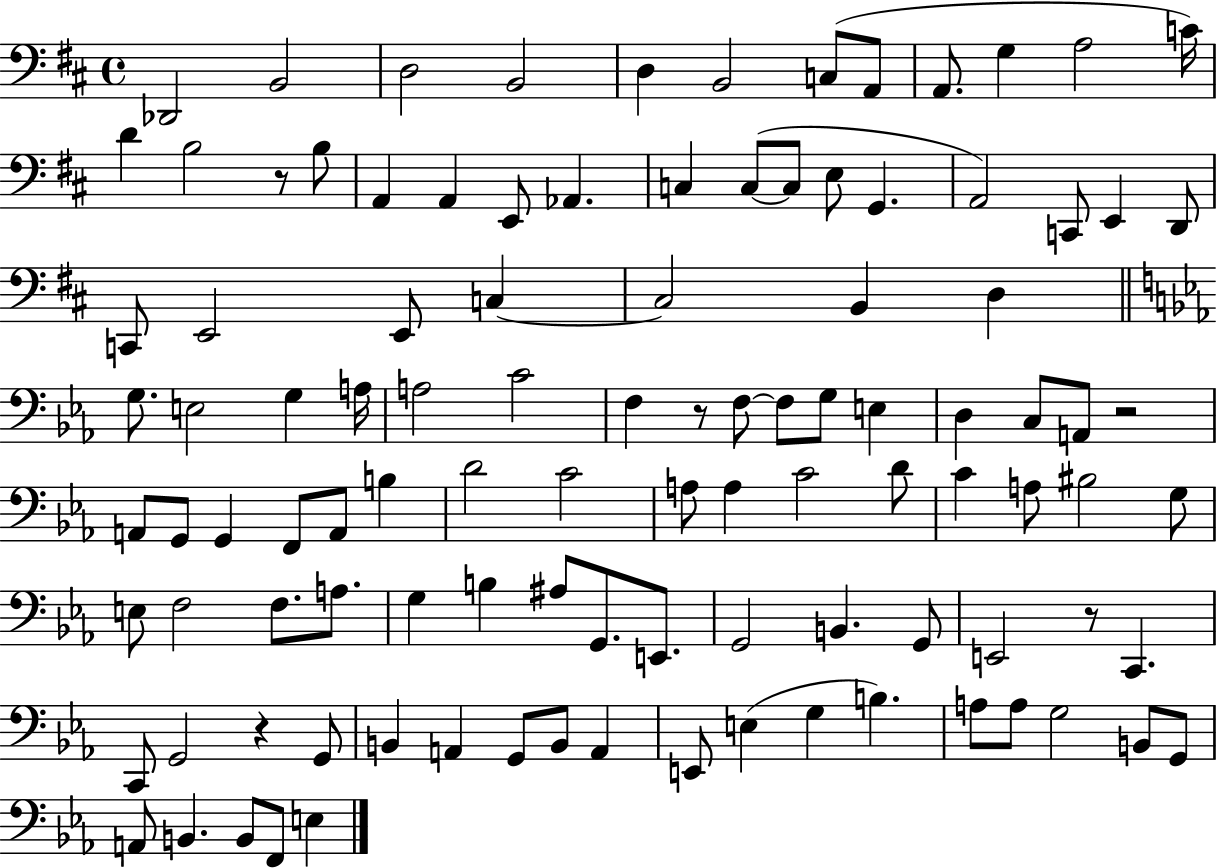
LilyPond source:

{
  \clef bass
  \time 4/4
  \defaultTimeSignature
  \key d \major
  des,2 b,2 | d2 b,2 | d4 b,2 c8( a,8 | a,8. g4 a2 c'16) | \break d'4 b2 r8 b8 | a,4 a,4 e,8 aes,4. | c4 c8~( c8 e8 g,4. | a,2) c,8 e,4 d,8 | \break c,8 e,2 e,8 c4~ | c2 b,4 d4 | \bar "||" \break \key c \minor g8. e2 g4 a16 | a2 c'2 | f4 r8 f8~ f8 g8 e4 | d4 c8 a,8 r2 | \break a,8 g,8 g,4 f,8 a,8 b4 | d'2 c'2 | a8 a4 c'2 d'8 | c'4 a8 bis2 g8 | \break e8 f2 f8. a8. | g4 b4 ais8 g,8. e,8. | g,2 b,4. g,8 | e,2 r8 c,4. | \break c,8 g,2 r4 g,8 | b,4 a,4 g,8 b,8 a,4 | e,8 e4( g4 b4.) | a8 a8 g2 b,8 g,8 | \break a,8 b,4. b,8 f,8 e4 | \bar "|."
}